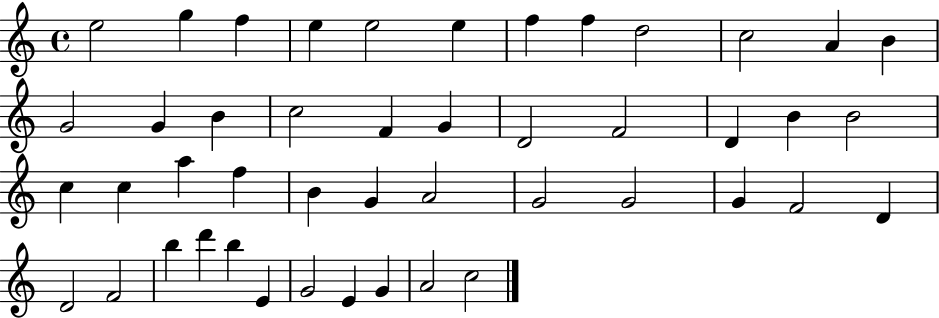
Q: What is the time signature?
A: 4/4